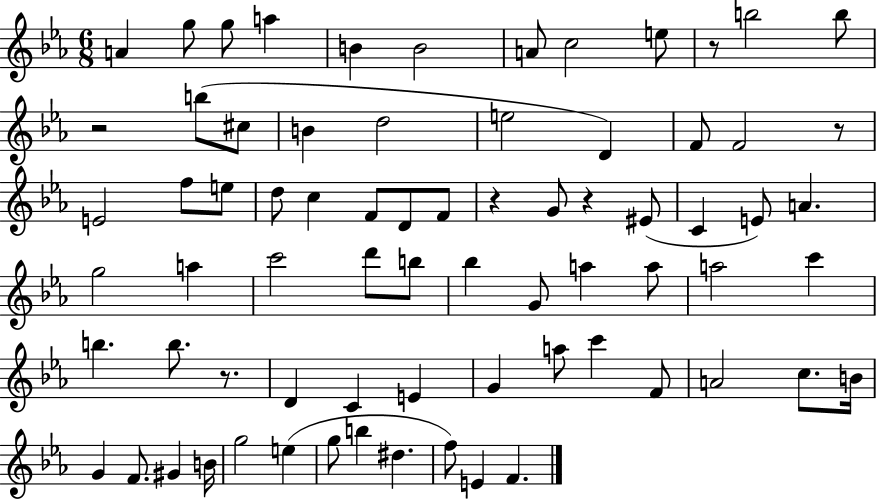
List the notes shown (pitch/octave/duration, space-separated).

A4/q G5/e G5/e A5/q B4/q B4/h A4/e C5/h E5/e R/e B5/h B5/e R/h B5/e C#5/e B4/q D5/h E5/h D4/q F4/e F4/h R/e E4/h F5/e E5/e D5/e C5/q F4/e D4/e F4/e R/q G4/e R/q E#4/e C4/q E4/e A4/q. G5/h A5/q C6/h D6/e B5/e Bb5/q G4/e A5/q A5/e A5/h C6/q B5/q. B5/e. R/e. D4/q C4/q E4/q G4/q A5/e C6/q F4/e A4/h C5/e. B4/s G4/q F4/e. G#4/q B4/s G5/h E5/q G5/e B5/q D#5/q. F5/e E4/q F4/q.